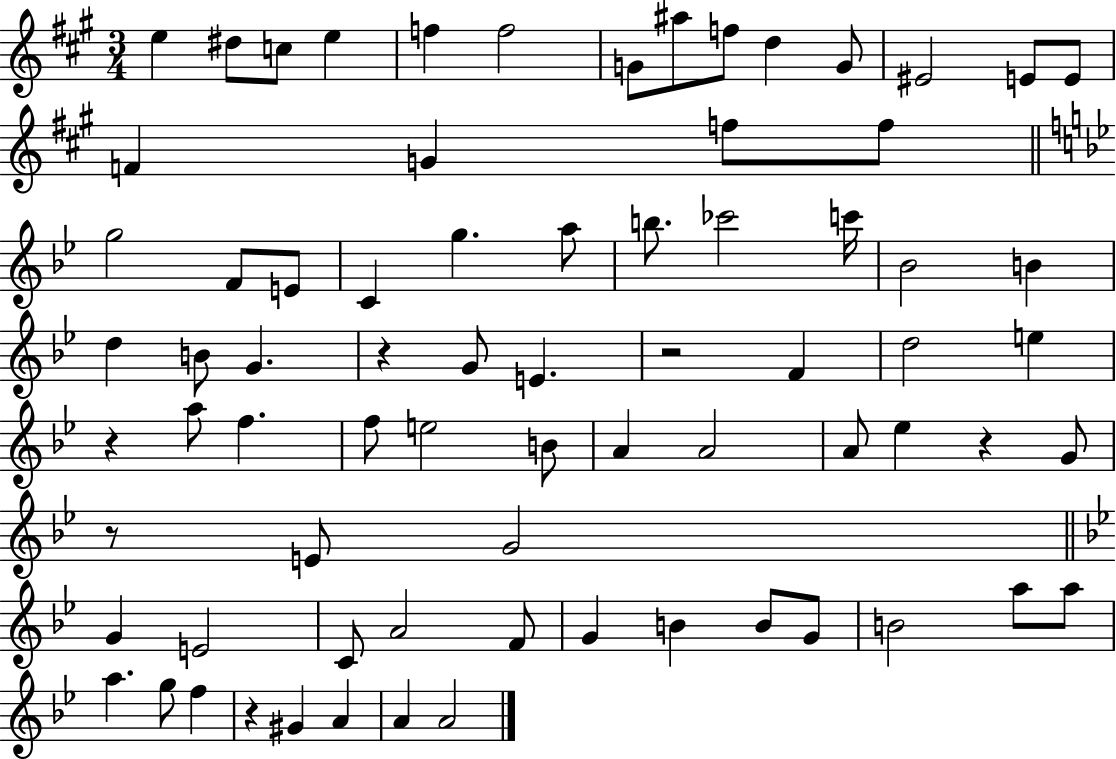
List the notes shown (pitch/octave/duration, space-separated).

E5/q D#5/e C5/e E5/q F5/q F5/h G4/e A#5/e F5/e D5/q G4/e E#4/h E4/e E4/e F4/q G4/q F5/e F5/e G5/h F4/e E4/e C4/q G5/q. A5/e B5/e. Cb6/h C6/s Bb4/h B4/q D5/q B4/e G4/q. R/q G4/e E4/q. R/h F4/q D5/h E5/q R/q A5/e F5/q. F5/e E5/h B4/e A4/q A4/h A4/e Eb5/q R/q G4/e R/e E4/e G4/h G4/q E4/h C4/e A4/h F4/e G4/q B4/q B4/e G4/e B4/h A5/e A5/e A5/q. G5/e F5/q R/q G#4/q A4/q A4/q A4/h